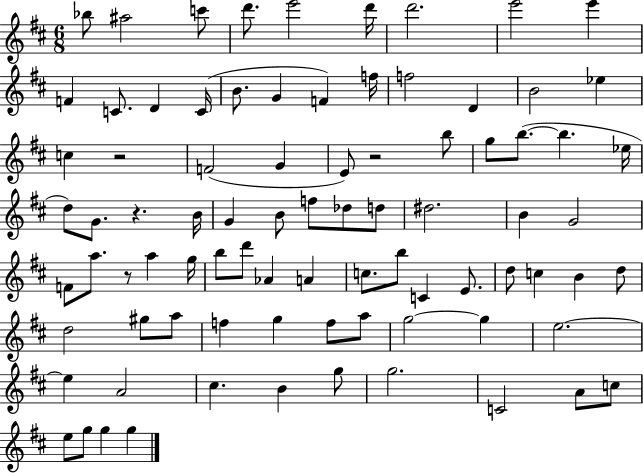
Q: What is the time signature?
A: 6/8